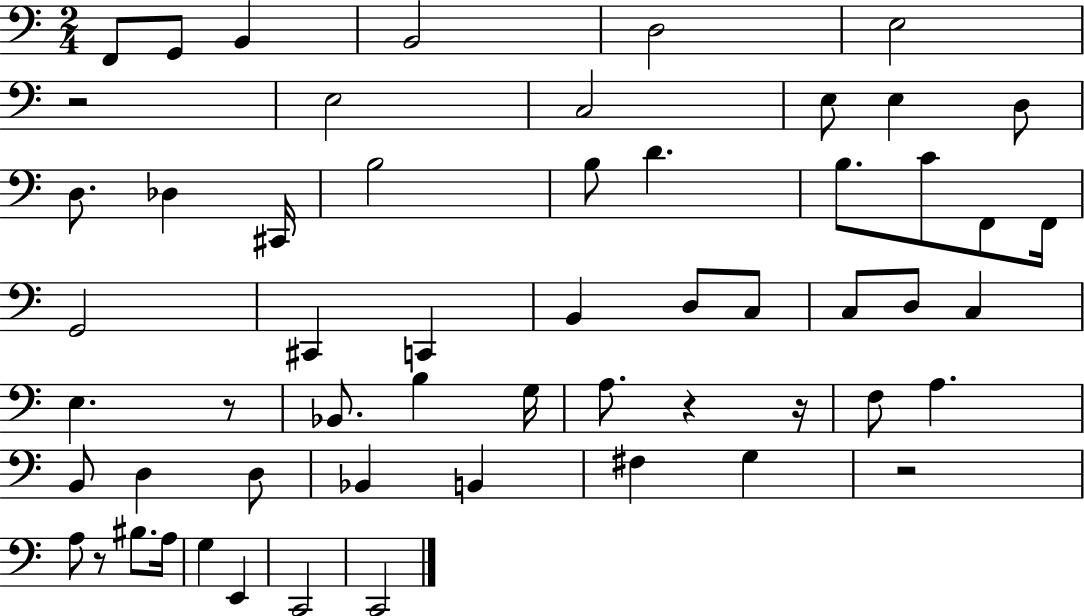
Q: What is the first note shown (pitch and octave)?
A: F2